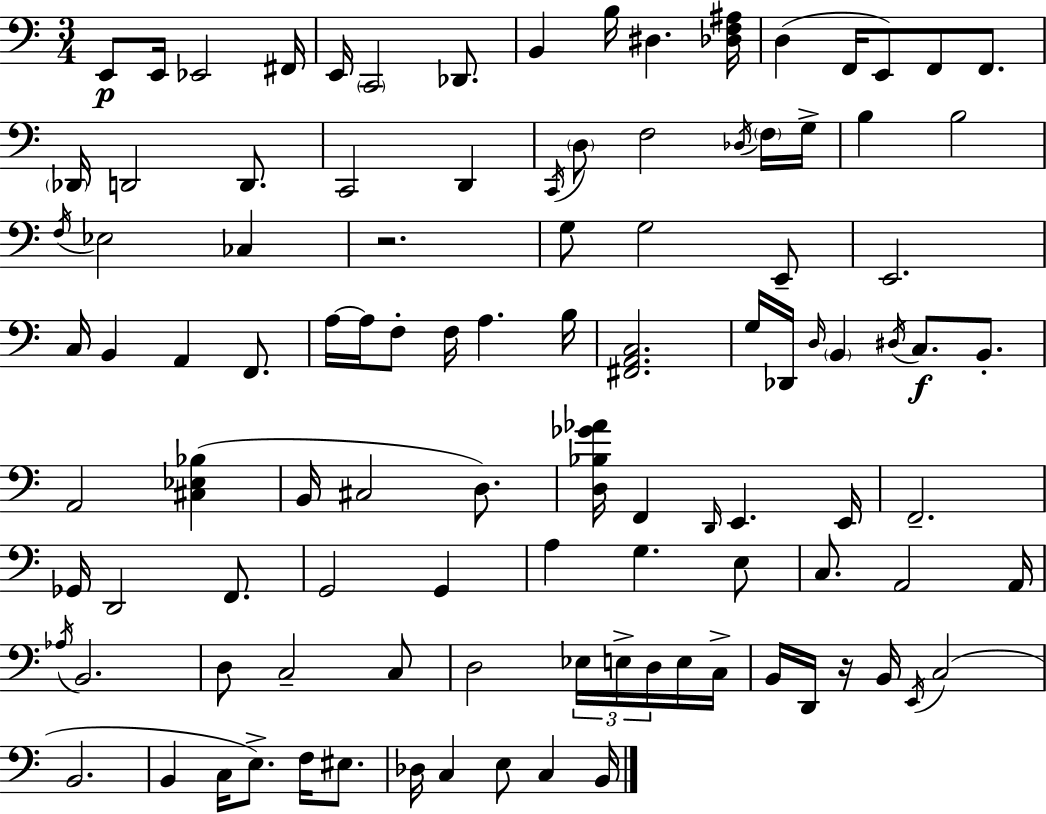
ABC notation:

X:1
T:
M:3/4
L:1/8
K:C clef=bass
!p!E,, E,,/2 _E,,4 ^F,,/2 | E,,/2 C,,4 _D,,3/2 | B,,2 B,/2 ^D,3 [_D,F,^A,]/2 | (D,2 F,,/2 E,,) F,, F,,3/2 |
_D,,/2 =D,,4 =D,,3/2 | C,,4 D,,2 | {/C,,/2} D, F,4 {/_D,/2} F,/2 !accent!G,/2 | B,2 B,4 |
{/F,/2} _E,4 _C,2 | z6 | G, G,4 !tenuto!E,, | E,,6 |
C,/2 B,,2 A,,2 F,,3/2 | A,/2- A,/2 .F, F,/2 A,3 B,/2 | [^F,,A,,C,]6 | G,/2 _D,,/2 {=D,/2} B,,2 {/^D,/2} !f!C,3/2 .B,,3/2 |
A,,4 ([^C,_E,_B,]2 | B,,/2 ^C,4 D,3/2) | [D,_B,_G_A]/2 F,,2 {D,,/2} E,,3 E,,/2 | !tenuto!F,,6 |
_G,,/2 D,,4 F,,3/2 | G,,4 G,,2 | A,2 G,3 E, | C,3/2 A,,4 A,,/2 |
{/_A,/2} B,,6 | D, !tenuto!C,4 C, | D,4 (3_E,/2 !accent!=E,/2 D,/2 =E,/2 !accent!C,/2 | B,,/2 D,,/2 z/2 B,,/2 {/E,,/2} (C,4 |
B,,6 | B,,2 C,/2 !accent!E,3/2) F,/2 ^E,3/2 | _D,/2 C,2 E, C,2 B,,/2 |]